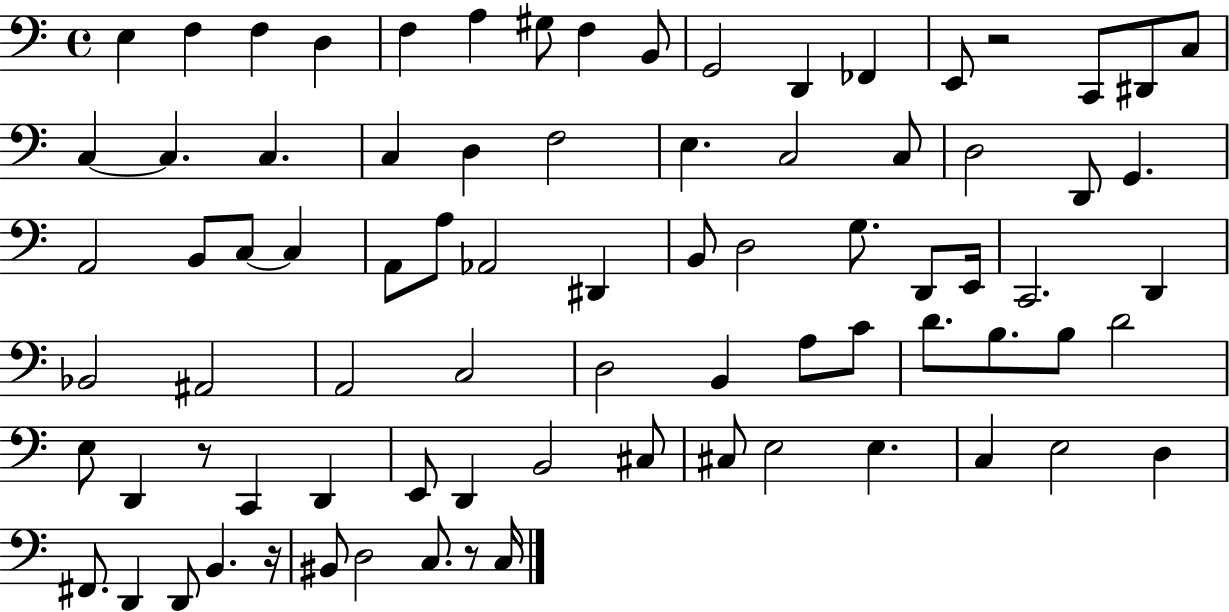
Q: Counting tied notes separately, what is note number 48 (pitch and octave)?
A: D3